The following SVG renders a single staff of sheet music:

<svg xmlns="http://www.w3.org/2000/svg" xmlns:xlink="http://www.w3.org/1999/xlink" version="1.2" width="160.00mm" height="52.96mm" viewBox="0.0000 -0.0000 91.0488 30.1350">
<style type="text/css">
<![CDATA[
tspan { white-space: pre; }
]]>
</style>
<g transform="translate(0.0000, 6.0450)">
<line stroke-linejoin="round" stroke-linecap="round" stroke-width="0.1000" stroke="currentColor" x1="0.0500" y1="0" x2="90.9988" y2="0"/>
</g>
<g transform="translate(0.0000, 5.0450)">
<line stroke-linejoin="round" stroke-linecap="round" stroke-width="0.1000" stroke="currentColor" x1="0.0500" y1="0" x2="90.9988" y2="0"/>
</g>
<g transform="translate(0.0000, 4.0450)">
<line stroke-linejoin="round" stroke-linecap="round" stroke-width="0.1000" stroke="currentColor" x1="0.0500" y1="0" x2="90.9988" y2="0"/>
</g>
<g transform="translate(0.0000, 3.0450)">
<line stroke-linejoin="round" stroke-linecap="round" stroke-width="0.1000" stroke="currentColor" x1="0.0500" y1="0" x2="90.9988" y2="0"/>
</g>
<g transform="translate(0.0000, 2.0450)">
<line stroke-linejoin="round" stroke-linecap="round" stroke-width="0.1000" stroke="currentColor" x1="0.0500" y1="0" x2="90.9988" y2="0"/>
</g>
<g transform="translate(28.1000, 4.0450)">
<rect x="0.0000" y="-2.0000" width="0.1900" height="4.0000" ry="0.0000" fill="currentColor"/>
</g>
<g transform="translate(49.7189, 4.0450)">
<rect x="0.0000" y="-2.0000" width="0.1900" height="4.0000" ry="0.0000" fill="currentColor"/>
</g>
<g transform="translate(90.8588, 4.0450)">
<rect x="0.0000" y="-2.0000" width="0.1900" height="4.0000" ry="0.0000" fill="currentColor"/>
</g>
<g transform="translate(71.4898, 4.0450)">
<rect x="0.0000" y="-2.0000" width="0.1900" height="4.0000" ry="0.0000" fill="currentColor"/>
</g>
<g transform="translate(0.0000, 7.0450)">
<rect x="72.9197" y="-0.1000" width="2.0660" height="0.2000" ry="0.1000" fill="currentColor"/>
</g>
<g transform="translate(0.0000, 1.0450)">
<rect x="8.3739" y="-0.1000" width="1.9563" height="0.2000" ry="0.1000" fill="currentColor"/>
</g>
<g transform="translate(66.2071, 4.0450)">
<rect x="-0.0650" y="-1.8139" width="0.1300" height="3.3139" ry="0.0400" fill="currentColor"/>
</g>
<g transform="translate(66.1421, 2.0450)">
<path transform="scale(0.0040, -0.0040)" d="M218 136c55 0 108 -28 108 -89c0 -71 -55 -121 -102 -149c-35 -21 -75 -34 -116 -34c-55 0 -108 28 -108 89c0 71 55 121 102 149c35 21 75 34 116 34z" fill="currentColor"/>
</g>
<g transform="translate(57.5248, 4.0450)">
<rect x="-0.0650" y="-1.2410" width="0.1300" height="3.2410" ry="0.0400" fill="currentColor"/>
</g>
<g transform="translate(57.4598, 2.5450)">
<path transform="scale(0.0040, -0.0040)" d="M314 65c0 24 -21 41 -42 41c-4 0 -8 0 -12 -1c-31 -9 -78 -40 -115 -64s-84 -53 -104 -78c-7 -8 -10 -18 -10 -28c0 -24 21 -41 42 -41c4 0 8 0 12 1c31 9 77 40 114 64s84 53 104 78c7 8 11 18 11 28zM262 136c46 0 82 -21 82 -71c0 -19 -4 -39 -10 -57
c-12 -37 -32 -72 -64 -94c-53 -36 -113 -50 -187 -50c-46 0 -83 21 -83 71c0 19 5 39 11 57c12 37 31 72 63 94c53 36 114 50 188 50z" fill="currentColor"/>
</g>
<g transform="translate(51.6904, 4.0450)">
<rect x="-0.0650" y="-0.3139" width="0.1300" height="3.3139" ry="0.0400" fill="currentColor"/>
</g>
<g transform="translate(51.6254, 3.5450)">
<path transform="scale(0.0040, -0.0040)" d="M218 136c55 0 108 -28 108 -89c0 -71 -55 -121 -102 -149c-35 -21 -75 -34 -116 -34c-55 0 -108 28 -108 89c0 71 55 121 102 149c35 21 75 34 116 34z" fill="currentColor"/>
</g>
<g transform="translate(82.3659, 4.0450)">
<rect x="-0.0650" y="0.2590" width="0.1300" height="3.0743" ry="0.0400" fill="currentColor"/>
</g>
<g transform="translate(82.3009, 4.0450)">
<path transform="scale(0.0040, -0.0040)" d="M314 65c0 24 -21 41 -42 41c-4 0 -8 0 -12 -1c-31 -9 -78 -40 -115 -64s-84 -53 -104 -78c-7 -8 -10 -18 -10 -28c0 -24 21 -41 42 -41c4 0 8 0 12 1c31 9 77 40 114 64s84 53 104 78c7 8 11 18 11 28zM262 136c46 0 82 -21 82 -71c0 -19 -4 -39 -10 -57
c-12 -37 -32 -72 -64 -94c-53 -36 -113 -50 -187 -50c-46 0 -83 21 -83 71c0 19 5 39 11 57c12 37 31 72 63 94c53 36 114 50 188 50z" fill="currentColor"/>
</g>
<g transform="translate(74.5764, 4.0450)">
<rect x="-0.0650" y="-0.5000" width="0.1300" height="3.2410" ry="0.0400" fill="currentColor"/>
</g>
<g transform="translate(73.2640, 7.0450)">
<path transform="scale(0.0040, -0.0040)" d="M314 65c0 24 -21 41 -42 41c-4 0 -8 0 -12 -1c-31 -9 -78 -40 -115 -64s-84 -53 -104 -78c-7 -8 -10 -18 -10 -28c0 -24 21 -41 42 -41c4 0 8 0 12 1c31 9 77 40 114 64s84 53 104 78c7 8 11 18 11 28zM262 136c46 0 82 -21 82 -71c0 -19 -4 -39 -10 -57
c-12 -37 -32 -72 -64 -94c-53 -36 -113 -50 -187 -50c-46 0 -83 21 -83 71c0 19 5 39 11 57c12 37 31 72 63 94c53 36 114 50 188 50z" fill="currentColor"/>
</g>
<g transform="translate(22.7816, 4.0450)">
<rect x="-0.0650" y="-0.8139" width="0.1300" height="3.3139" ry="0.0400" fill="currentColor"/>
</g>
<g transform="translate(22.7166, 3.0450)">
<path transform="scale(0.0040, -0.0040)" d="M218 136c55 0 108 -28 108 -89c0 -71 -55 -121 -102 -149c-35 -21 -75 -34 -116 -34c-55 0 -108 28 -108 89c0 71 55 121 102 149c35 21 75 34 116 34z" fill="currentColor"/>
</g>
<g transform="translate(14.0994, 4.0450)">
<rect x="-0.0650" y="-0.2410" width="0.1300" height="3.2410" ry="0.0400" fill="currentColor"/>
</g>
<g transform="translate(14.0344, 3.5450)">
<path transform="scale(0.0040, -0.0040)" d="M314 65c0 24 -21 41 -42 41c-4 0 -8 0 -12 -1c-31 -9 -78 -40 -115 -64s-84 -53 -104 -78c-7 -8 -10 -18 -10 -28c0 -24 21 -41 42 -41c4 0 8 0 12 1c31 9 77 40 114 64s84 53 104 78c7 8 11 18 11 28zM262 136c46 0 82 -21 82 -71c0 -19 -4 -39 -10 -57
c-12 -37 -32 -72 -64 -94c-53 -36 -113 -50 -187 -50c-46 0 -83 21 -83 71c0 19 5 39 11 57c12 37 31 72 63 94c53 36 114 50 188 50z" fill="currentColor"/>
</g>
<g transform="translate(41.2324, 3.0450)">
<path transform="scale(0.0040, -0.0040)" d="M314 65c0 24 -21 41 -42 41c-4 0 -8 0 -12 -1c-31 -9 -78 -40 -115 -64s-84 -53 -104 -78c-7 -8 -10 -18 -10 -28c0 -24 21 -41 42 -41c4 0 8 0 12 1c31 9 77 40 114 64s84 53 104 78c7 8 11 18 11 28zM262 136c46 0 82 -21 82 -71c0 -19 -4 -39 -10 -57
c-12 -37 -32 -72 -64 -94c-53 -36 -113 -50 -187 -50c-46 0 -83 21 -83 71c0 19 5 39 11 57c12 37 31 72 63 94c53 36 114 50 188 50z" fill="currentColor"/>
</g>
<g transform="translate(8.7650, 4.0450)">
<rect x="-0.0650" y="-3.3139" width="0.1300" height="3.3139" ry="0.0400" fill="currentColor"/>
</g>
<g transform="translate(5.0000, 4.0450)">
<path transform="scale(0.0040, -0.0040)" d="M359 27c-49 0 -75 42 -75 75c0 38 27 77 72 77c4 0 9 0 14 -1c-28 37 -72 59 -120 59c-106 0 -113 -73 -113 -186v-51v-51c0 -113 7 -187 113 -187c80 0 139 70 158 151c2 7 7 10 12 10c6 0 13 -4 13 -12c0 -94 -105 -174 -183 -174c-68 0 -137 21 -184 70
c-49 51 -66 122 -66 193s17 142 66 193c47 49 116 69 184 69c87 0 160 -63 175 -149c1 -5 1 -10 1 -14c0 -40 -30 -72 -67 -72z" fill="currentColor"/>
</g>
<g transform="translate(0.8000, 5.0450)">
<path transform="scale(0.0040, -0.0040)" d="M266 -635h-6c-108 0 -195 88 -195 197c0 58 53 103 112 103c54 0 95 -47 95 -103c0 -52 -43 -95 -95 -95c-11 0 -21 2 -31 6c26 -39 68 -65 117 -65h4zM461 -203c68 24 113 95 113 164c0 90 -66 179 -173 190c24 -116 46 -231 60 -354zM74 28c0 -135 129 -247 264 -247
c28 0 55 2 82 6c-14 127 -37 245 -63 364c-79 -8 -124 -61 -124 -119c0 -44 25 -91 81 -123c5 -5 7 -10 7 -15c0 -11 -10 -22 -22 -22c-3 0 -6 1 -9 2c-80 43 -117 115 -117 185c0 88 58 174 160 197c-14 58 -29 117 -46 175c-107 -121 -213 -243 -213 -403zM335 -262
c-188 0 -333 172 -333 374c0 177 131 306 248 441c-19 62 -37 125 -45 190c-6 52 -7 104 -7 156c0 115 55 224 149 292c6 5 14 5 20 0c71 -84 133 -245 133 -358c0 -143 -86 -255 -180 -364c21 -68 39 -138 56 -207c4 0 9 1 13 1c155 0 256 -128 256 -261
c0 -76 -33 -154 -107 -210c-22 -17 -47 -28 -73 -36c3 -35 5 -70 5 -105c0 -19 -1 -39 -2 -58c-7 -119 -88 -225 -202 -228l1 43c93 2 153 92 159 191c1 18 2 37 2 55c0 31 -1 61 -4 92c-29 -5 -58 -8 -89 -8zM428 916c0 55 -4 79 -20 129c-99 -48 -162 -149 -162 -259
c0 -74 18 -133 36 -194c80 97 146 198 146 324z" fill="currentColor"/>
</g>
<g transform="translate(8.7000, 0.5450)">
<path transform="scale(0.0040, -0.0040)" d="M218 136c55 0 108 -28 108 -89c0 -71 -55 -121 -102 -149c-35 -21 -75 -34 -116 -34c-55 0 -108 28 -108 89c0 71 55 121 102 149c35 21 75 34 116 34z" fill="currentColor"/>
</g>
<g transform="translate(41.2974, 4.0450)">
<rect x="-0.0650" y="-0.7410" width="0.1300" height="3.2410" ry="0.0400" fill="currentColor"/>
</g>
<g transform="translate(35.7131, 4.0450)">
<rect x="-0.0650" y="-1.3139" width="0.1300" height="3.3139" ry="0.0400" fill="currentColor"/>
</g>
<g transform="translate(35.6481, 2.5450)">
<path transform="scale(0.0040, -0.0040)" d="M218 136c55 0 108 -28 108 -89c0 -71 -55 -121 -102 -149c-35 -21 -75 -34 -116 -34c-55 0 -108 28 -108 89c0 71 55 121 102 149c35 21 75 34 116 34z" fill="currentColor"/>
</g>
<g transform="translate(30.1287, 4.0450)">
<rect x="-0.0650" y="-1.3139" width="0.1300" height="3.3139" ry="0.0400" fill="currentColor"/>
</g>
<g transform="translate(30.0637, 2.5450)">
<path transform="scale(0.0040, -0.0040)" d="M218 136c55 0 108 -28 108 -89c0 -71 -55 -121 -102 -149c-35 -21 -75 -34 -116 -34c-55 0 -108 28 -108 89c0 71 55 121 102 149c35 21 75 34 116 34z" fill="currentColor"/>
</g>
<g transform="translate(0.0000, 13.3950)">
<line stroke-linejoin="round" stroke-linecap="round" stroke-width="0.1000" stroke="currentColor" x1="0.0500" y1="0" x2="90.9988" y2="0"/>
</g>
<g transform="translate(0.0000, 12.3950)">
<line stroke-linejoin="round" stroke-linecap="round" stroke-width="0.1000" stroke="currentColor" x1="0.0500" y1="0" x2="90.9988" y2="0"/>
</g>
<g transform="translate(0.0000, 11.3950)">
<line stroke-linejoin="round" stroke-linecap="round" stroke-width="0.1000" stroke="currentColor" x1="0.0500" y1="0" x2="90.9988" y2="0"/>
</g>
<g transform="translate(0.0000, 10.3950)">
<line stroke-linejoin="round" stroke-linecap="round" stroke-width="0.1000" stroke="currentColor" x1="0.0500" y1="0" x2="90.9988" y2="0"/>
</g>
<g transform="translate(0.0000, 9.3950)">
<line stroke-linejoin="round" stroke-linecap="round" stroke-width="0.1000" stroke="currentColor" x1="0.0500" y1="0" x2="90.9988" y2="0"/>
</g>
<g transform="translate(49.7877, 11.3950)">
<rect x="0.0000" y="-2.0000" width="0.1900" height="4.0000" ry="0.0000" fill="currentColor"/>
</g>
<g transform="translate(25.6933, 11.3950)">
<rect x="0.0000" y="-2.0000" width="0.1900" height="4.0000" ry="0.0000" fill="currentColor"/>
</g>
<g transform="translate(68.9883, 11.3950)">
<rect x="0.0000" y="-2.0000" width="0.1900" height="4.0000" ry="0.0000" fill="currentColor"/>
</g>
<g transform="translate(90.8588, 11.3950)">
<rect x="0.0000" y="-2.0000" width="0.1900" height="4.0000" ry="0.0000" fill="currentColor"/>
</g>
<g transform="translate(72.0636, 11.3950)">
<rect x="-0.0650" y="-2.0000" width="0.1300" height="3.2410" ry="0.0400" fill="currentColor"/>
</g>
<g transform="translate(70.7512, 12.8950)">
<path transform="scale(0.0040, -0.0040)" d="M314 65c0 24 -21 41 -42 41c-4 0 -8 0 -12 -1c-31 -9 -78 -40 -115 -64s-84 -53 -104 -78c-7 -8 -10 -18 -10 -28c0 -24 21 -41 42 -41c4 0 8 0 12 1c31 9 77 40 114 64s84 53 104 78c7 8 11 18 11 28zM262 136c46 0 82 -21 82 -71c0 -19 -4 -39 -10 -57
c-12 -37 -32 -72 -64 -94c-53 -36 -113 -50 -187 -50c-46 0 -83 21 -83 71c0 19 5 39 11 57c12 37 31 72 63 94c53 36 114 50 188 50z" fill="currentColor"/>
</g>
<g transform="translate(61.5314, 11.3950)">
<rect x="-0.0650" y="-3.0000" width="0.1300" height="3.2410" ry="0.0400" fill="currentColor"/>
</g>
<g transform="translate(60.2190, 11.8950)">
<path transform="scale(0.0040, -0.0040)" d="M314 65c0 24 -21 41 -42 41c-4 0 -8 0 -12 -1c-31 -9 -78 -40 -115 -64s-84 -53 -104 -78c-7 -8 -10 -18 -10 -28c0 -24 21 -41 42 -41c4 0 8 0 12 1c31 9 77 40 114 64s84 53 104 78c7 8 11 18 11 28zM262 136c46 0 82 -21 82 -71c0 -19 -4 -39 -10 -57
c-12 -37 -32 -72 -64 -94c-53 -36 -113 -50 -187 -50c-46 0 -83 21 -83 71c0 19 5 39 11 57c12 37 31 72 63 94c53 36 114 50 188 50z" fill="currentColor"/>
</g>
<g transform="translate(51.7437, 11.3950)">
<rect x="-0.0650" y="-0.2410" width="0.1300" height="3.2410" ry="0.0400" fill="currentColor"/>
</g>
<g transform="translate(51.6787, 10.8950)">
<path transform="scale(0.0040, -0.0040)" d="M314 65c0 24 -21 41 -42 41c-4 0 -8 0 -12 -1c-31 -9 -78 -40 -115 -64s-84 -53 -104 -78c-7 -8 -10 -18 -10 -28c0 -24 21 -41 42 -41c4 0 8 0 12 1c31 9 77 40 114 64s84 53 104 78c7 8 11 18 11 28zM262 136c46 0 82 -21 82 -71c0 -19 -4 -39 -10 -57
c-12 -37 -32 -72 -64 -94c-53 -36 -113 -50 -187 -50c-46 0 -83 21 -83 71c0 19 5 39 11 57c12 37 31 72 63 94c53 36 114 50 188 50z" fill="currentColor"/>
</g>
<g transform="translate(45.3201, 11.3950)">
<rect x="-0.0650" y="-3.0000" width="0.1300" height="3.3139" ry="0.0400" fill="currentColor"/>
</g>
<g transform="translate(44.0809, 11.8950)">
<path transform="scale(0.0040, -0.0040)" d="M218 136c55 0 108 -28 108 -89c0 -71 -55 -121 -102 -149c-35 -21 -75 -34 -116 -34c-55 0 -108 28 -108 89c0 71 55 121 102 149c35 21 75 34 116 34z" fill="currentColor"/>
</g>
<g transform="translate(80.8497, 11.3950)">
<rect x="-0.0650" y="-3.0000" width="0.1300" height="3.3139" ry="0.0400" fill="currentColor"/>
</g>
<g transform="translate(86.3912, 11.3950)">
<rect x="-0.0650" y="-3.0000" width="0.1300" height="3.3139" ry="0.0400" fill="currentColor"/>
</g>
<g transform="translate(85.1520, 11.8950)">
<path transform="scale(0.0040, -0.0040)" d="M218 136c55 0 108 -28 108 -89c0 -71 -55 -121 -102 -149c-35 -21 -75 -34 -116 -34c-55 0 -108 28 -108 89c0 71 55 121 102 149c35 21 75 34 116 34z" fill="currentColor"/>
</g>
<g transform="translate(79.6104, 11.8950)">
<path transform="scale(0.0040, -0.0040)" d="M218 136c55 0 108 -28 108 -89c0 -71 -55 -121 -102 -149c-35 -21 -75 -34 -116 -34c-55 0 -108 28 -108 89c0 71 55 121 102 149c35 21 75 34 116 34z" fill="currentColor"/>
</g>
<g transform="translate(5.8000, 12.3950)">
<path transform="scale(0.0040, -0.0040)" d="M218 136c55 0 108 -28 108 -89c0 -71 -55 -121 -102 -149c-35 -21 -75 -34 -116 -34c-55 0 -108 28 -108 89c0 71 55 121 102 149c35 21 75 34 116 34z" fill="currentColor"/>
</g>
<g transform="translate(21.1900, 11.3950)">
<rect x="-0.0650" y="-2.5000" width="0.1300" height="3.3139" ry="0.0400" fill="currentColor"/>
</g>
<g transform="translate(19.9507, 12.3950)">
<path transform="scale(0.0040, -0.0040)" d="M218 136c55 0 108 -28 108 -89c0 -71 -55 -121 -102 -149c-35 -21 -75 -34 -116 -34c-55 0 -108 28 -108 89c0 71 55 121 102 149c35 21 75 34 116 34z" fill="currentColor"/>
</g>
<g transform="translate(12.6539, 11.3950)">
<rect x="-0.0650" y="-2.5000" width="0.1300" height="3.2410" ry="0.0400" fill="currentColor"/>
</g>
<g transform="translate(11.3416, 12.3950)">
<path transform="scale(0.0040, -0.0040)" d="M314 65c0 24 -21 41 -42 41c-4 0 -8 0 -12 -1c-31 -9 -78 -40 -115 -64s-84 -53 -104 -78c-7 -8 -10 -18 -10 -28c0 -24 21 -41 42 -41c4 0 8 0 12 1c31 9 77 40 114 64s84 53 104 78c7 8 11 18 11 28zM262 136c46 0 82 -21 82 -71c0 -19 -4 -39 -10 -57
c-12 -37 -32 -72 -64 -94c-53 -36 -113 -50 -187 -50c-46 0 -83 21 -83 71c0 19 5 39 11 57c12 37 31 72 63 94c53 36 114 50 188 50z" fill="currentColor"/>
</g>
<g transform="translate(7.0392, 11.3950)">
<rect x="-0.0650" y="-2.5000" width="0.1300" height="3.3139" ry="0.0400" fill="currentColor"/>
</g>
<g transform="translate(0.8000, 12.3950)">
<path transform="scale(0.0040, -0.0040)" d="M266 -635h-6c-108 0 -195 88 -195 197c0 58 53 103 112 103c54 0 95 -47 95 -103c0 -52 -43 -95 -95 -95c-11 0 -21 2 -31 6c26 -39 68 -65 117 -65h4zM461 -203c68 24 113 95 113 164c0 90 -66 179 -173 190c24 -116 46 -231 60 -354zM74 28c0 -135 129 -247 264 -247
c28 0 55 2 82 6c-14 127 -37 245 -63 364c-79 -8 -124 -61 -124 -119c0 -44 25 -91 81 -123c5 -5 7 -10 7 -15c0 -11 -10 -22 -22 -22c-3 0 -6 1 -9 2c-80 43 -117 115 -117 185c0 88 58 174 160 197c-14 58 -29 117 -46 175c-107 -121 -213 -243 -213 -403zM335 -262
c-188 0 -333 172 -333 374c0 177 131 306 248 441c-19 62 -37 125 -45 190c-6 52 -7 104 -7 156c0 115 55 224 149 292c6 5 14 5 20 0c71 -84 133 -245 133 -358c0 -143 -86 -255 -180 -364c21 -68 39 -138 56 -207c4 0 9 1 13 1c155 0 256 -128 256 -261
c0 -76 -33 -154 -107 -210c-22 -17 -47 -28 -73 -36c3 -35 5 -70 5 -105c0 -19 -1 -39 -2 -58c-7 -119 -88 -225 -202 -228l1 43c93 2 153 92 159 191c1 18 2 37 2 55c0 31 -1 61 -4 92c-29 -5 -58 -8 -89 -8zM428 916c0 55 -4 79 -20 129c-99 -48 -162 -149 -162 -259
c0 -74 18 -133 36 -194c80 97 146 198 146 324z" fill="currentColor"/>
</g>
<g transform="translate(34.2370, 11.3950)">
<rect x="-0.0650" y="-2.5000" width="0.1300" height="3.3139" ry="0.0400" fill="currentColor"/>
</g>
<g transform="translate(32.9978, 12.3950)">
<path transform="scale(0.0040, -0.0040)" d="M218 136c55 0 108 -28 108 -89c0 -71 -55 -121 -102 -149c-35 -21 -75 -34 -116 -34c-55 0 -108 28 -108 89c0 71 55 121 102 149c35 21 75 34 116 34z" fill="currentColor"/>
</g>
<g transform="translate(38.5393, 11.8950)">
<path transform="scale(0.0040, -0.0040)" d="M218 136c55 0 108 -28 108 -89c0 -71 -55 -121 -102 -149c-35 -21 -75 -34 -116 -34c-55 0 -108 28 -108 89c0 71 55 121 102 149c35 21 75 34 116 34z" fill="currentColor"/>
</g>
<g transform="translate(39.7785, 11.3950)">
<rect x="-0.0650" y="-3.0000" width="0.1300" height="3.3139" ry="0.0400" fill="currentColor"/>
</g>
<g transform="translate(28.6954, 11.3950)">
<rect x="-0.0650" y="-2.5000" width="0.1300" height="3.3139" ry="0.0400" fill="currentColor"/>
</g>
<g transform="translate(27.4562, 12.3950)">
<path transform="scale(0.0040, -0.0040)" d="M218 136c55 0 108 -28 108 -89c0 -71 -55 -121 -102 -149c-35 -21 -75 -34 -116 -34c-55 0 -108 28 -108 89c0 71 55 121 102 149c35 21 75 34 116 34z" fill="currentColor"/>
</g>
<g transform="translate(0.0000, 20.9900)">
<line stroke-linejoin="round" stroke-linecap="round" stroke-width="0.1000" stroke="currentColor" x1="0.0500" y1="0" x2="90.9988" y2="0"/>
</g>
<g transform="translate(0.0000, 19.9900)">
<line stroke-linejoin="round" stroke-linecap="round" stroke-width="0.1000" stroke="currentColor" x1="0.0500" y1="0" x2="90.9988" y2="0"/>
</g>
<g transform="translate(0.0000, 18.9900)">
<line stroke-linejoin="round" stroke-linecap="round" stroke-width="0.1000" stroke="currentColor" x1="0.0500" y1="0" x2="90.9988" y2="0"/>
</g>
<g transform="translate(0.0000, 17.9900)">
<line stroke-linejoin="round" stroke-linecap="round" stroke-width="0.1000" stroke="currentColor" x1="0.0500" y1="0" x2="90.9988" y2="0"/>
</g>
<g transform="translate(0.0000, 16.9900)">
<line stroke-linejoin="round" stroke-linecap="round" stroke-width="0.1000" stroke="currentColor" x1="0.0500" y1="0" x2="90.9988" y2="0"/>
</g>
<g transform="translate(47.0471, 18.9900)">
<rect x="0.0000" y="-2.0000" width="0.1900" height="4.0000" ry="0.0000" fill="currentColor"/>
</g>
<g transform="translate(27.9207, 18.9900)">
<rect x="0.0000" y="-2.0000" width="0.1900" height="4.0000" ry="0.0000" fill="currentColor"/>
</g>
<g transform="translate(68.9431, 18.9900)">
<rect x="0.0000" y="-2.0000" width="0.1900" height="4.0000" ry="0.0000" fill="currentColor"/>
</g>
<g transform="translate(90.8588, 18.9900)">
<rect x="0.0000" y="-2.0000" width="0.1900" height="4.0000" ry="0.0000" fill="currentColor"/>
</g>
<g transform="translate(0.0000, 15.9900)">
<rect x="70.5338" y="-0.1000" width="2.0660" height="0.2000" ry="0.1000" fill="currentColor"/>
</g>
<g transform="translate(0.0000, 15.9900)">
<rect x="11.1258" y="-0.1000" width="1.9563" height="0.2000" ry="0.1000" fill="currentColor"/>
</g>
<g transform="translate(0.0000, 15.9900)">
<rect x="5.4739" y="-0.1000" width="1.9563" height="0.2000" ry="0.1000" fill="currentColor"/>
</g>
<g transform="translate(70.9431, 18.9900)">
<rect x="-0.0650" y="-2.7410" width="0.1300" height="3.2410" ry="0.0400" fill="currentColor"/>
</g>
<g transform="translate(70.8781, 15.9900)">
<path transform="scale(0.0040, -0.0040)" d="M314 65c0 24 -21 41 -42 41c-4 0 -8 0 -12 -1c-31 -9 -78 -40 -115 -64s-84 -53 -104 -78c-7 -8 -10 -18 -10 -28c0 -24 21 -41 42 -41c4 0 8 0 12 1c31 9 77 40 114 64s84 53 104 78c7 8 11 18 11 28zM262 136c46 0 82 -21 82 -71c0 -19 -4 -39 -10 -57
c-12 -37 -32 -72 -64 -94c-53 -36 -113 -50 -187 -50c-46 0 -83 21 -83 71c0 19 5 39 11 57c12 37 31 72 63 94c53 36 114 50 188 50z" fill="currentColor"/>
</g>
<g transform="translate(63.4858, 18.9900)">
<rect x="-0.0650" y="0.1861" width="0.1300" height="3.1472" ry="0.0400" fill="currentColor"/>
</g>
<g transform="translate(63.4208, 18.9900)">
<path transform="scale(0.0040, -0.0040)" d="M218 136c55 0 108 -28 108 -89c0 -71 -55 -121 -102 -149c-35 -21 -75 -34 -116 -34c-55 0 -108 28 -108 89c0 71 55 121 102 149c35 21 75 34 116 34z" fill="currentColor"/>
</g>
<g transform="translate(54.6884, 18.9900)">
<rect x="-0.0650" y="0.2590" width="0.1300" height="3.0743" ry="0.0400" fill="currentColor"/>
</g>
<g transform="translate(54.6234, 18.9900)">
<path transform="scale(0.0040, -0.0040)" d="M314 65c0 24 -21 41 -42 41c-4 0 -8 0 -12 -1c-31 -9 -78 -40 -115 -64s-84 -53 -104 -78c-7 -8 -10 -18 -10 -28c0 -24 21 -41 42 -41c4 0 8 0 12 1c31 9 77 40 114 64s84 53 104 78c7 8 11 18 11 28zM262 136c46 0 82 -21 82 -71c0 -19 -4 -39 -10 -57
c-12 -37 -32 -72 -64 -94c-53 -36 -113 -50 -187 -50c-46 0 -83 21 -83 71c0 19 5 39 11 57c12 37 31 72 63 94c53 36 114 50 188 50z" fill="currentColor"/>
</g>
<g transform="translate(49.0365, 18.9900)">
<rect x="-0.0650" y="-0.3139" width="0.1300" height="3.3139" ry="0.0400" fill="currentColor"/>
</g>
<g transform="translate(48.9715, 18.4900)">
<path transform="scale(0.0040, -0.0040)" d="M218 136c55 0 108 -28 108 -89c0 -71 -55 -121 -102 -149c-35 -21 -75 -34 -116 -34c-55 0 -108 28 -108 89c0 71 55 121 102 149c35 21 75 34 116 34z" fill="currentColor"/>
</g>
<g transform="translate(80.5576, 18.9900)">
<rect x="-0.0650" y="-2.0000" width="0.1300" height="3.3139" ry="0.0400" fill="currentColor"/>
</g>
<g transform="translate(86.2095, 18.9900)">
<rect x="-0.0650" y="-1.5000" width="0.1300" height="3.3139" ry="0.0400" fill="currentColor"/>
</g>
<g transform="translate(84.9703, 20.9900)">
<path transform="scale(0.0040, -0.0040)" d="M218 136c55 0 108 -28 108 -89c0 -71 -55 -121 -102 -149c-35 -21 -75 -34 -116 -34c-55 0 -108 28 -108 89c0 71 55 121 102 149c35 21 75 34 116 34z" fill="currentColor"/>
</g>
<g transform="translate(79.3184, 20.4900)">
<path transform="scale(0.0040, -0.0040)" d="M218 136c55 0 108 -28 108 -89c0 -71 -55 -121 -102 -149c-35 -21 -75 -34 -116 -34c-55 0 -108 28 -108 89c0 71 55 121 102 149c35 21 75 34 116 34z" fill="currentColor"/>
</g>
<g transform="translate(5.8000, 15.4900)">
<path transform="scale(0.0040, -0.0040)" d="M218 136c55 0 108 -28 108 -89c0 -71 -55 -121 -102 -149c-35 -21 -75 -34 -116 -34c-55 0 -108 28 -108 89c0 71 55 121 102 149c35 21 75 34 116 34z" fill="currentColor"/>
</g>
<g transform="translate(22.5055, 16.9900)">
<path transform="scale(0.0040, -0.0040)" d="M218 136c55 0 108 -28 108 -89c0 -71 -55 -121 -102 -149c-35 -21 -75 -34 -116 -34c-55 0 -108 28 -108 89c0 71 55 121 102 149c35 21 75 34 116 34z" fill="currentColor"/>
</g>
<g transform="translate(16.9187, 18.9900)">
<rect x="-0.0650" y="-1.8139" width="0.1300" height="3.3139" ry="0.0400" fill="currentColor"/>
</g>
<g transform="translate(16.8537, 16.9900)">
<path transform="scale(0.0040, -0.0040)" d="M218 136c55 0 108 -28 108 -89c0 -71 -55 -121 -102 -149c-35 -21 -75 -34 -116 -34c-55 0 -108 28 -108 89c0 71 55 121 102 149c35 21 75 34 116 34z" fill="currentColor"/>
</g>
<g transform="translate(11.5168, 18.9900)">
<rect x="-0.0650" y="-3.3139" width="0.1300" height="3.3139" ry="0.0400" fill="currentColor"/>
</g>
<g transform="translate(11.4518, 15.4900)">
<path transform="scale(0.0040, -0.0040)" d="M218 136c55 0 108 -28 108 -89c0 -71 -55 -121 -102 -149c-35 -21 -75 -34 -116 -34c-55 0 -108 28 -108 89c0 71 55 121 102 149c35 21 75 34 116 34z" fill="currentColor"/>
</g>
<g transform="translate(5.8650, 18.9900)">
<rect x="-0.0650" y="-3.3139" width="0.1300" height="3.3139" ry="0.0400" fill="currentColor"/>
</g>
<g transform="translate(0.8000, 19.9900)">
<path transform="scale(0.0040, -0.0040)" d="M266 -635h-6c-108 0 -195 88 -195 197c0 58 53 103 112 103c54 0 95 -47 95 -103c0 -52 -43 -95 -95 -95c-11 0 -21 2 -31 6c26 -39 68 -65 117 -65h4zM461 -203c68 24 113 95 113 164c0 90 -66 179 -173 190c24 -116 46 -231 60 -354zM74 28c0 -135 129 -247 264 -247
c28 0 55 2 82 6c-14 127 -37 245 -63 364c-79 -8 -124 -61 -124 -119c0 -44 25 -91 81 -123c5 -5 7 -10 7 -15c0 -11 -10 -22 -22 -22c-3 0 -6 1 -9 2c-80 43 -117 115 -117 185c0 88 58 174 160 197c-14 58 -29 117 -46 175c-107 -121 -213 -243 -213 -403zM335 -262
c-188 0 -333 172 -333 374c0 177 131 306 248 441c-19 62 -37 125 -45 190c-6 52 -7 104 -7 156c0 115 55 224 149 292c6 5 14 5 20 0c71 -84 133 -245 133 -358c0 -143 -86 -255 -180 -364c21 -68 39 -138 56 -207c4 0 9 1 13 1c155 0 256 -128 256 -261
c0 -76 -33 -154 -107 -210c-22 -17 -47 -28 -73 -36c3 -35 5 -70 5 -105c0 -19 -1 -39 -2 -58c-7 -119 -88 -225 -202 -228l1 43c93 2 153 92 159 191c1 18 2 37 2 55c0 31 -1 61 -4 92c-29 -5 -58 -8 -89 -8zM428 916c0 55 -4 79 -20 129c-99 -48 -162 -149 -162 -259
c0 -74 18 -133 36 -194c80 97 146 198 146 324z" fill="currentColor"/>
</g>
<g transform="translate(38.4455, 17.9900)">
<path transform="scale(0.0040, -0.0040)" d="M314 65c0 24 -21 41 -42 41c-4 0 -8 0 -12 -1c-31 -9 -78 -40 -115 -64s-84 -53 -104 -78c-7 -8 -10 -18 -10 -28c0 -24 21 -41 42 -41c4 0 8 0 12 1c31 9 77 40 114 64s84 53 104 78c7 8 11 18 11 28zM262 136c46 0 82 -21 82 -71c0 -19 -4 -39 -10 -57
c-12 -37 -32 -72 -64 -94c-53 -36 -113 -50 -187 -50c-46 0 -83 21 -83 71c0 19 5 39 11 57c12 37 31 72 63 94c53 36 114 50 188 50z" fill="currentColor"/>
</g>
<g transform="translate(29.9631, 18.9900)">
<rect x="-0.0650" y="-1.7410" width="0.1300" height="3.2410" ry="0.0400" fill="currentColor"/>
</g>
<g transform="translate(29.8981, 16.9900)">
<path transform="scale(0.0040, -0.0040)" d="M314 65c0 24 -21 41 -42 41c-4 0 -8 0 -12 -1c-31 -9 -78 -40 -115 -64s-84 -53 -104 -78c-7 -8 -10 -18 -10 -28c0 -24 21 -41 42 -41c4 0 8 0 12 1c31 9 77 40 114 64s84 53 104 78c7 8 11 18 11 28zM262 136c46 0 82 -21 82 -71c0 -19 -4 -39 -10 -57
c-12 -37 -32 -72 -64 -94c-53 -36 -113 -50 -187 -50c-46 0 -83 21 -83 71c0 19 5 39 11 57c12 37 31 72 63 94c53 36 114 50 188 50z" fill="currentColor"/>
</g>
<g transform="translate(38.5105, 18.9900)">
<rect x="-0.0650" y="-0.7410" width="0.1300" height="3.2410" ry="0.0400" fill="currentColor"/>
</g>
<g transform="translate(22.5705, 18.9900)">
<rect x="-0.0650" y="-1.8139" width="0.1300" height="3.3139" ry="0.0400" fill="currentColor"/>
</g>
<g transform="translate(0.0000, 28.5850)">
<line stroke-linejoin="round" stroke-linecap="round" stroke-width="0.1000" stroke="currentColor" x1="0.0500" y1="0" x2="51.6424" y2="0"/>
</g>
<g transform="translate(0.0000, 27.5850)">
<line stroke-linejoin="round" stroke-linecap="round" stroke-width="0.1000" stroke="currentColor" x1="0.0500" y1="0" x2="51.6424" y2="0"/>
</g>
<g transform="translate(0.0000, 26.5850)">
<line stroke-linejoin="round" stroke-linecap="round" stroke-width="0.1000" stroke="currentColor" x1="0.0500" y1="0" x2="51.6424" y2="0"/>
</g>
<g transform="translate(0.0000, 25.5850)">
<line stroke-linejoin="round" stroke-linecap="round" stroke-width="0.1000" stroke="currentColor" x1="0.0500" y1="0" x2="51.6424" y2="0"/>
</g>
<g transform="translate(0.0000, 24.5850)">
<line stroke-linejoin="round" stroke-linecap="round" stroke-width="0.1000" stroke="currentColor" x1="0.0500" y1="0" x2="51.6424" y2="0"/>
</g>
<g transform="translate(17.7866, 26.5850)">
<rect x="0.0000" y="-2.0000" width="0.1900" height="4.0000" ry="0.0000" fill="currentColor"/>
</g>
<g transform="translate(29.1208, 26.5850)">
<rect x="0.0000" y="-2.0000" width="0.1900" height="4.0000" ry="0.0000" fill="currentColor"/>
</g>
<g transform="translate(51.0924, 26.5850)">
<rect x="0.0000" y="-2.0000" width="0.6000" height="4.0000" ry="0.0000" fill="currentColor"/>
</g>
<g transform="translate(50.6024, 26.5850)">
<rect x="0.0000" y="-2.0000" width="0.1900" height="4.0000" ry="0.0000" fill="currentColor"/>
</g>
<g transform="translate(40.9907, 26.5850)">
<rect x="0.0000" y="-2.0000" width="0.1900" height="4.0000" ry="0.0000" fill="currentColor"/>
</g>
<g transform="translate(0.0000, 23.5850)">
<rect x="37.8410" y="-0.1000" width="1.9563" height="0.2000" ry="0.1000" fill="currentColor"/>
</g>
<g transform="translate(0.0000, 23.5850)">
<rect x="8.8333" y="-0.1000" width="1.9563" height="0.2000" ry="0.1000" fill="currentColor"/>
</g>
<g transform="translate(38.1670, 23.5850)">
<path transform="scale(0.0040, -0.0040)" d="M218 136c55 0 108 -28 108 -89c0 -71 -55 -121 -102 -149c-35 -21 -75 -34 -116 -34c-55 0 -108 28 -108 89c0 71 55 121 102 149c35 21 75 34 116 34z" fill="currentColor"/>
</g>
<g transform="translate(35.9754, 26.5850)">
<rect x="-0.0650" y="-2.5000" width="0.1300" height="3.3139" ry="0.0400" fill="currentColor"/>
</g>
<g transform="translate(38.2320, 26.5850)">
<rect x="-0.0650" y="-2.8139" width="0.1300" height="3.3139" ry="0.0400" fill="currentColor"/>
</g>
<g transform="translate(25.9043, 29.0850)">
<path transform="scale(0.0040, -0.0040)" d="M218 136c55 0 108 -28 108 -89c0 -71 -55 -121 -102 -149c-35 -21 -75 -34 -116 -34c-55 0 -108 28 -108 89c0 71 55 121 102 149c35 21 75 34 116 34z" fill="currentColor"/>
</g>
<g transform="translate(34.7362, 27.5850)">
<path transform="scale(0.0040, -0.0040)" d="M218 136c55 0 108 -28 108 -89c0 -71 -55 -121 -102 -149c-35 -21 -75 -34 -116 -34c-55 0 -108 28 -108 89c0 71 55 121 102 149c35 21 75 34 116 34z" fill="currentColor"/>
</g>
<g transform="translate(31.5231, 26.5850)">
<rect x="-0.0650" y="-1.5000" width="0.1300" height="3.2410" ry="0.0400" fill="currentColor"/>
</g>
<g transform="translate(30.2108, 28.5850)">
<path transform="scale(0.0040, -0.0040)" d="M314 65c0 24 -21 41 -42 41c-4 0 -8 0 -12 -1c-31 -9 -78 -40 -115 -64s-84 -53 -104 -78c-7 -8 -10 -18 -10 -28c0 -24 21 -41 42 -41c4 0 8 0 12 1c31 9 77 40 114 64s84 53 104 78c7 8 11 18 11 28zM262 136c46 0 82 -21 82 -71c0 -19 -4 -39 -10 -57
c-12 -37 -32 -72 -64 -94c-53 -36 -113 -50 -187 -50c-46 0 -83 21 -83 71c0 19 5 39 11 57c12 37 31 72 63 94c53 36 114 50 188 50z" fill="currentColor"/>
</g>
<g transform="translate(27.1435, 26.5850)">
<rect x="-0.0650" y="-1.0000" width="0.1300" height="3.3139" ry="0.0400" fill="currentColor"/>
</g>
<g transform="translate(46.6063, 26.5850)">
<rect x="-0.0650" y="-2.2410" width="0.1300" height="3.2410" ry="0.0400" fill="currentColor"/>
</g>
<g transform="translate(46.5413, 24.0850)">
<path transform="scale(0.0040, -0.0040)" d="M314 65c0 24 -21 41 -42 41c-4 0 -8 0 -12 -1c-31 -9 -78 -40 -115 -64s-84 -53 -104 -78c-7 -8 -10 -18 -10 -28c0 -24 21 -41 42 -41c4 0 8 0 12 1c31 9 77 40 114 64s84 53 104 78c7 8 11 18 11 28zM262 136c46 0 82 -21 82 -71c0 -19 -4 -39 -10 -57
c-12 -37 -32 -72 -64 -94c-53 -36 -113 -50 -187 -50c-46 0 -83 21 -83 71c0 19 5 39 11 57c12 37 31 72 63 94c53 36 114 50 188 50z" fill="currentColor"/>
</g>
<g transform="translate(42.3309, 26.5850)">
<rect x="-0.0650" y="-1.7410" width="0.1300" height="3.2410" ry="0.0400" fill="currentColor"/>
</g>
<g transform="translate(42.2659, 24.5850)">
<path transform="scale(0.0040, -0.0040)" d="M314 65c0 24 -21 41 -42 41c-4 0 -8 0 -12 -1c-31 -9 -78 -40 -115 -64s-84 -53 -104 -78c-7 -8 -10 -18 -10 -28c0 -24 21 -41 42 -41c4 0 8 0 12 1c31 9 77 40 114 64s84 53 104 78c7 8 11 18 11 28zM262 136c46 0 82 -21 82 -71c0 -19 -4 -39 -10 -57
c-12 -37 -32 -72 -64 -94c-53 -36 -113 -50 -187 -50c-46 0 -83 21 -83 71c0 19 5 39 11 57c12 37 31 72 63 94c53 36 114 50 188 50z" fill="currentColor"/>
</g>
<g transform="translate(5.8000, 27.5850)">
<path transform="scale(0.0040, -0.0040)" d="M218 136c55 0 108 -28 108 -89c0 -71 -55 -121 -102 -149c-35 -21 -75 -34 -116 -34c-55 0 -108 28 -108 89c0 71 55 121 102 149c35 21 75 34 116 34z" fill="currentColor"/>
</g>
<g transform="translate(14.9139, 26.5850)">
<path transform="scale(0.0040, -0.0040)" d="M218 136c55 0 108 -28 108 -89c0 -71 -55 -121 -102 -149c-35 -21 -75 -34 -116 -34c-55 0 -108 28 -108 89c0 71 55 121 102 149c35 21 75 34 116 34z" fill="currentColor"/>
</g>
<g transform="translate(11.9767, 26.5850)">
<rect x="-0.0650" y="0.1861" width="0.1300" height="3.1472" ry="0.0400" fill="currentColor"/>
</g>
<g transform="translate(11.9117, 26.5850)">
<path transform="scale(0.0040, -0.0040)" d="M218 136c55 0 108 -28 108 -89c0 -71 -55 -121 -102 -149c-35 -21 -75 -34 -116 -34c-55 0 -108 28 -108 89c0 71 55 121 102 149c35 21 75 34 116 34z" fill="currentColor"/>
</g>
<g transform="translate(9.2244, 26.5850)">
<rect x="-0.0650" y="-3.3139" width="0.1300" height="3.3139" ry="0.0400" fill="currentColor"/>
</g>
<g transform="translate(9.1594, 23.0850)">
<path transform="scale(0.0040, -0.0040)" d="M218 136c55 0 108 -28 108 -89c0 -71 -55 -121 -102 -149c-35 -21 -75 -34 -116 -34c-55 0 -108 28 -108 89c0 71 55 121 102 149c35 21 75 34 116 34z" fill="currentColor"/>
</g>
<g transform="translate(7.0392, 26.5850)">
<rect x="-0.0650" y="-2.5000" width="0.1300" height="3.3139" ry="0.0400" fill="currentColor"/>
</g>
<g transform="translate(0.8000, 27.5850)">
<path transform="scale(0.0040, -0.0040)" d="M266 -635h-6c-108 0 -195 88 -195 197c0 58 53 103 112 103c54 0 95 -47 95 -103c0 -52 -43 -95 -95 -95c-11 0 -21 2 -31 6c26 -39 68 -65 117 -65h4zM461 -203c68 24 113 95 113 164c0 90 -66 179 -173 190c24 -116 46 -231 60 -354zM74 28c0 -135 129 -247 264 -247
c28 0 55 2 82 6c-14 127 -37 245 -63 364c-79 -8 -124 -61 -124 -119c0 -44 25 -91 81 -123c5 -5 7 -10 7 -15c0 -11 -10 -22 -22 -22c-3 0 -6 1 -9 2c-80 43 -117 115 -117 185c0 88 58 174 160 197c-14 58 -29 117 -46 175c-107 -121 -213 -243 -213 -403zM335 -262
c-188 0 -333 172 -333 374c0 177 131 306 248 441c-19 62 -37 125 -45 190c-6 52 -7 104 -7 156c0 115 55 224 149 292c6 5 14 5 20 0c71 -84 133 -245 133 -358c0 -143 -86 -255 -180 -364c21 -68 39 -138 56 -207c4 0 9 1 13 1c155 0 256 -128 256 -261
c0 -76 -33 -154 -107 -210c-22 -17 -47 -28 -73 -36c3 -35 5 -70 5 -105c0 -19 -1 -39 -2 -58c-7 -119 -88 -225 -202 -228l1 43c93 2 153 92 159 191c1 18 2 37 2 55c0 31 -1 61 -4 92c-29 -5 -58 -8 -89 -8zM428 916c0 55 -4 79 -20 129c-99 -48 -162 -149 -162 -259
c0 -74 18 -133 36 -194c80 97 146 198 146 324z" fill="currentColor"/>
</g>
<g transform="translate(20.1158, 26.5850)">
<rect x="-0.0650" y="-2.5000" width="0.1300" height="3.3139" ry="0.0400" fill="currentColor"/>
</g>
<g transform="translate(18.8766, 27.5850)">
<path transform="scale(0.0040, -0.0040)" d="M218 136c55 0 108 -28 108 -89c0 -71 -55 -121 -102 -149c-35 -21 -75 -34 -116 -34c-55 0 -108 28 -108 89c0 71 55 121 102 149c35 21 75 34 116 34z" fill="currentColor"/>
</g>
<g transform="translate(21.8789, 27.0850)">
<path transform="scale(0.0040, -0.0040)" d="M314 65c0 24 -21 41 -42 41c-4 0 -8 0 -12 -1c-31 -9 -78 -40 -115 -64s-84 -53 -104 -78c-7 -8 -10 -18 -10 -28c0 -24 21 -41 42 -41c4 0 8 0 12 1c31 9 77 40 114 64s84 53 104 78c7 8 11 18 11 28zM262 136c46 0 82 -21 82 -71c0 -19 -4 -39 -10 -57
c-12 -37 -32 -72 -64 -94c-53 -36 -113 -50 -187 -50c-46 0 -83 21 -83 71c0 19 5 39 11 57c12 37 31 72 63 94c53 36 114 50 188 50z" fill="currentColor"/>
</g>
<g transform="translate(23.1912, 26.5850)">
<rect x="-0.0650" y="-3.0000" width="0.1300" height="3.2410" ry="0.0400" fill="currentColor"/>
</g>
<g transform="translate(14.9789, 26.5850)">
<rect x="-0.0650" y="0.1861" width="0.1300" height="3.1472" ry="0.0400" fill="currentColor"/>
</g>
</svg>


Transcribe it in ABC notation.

X:1
T:
M:C
L:1/8
K:C
b2 c4 d2 | e2 e2 d4 | c2 e4 f2 | C4 B4 |
G2 G4 G2 | G2 G2 A2 A2 | c4 A4 | F4 A2 A2 |
b2 b2 f2 f2 | f4 d4 | c2 B4 B2 | a4 F2 E2 |
G2 b2 B2 B2 | G2 A4 D2 | E4 G2 a2 | f4 g4 |]